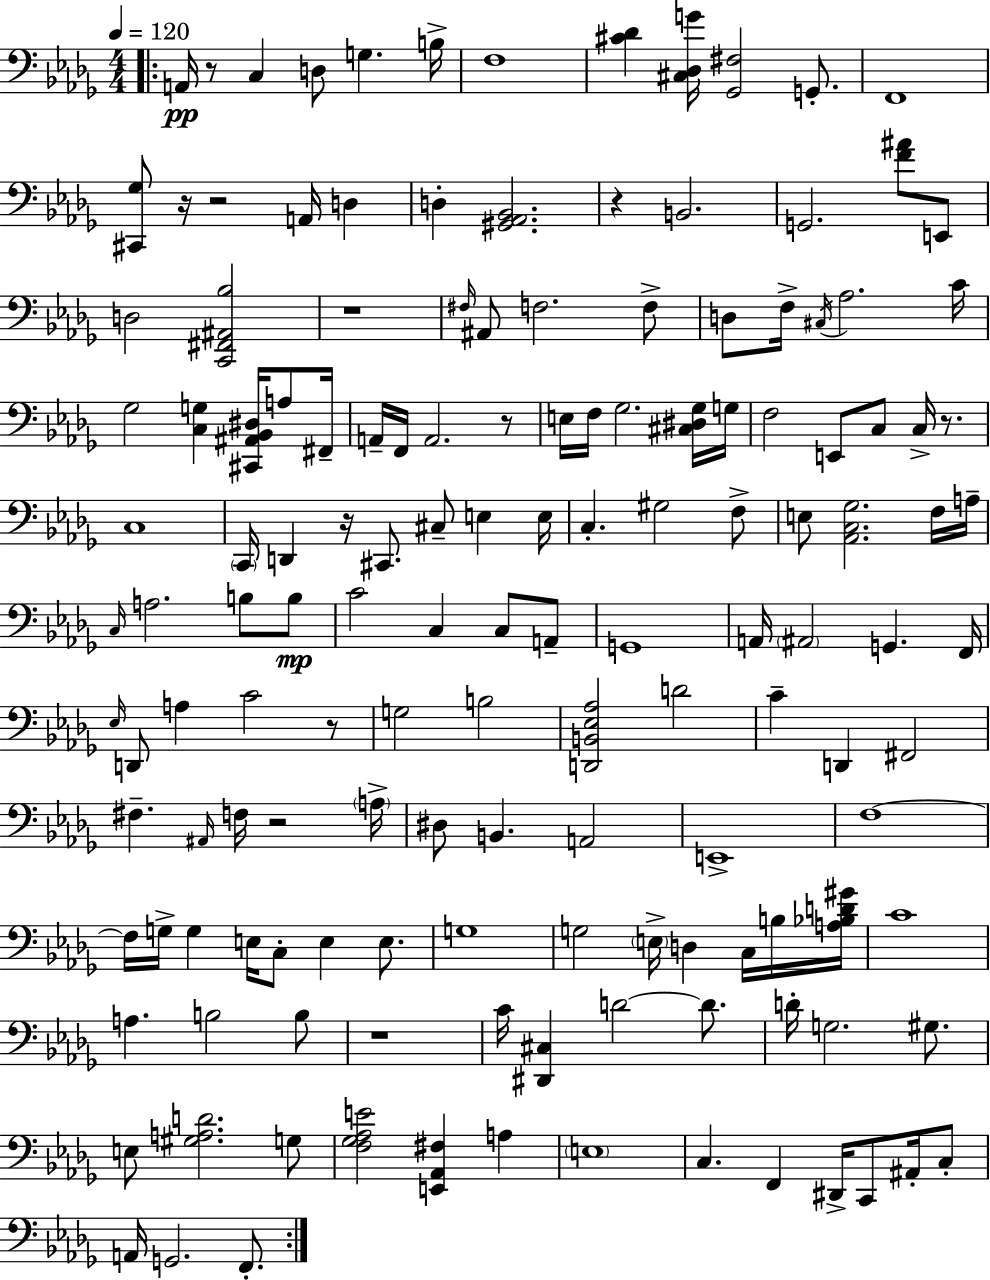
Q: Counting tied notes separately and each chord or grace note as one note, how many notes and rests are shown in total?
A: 147